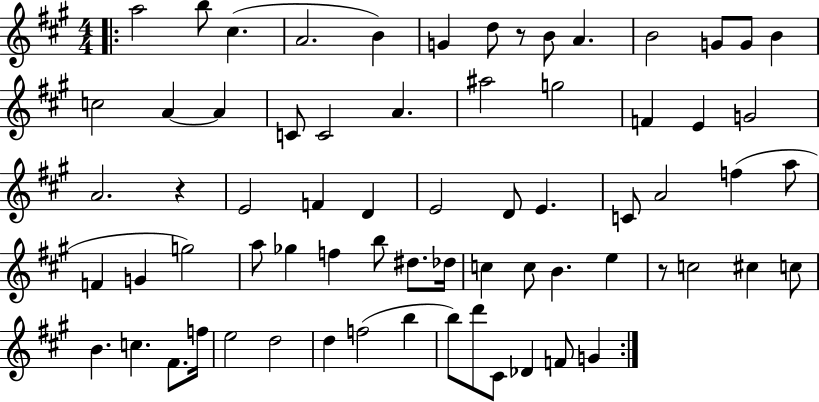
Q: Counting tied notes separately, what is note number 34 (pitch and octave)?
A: F5